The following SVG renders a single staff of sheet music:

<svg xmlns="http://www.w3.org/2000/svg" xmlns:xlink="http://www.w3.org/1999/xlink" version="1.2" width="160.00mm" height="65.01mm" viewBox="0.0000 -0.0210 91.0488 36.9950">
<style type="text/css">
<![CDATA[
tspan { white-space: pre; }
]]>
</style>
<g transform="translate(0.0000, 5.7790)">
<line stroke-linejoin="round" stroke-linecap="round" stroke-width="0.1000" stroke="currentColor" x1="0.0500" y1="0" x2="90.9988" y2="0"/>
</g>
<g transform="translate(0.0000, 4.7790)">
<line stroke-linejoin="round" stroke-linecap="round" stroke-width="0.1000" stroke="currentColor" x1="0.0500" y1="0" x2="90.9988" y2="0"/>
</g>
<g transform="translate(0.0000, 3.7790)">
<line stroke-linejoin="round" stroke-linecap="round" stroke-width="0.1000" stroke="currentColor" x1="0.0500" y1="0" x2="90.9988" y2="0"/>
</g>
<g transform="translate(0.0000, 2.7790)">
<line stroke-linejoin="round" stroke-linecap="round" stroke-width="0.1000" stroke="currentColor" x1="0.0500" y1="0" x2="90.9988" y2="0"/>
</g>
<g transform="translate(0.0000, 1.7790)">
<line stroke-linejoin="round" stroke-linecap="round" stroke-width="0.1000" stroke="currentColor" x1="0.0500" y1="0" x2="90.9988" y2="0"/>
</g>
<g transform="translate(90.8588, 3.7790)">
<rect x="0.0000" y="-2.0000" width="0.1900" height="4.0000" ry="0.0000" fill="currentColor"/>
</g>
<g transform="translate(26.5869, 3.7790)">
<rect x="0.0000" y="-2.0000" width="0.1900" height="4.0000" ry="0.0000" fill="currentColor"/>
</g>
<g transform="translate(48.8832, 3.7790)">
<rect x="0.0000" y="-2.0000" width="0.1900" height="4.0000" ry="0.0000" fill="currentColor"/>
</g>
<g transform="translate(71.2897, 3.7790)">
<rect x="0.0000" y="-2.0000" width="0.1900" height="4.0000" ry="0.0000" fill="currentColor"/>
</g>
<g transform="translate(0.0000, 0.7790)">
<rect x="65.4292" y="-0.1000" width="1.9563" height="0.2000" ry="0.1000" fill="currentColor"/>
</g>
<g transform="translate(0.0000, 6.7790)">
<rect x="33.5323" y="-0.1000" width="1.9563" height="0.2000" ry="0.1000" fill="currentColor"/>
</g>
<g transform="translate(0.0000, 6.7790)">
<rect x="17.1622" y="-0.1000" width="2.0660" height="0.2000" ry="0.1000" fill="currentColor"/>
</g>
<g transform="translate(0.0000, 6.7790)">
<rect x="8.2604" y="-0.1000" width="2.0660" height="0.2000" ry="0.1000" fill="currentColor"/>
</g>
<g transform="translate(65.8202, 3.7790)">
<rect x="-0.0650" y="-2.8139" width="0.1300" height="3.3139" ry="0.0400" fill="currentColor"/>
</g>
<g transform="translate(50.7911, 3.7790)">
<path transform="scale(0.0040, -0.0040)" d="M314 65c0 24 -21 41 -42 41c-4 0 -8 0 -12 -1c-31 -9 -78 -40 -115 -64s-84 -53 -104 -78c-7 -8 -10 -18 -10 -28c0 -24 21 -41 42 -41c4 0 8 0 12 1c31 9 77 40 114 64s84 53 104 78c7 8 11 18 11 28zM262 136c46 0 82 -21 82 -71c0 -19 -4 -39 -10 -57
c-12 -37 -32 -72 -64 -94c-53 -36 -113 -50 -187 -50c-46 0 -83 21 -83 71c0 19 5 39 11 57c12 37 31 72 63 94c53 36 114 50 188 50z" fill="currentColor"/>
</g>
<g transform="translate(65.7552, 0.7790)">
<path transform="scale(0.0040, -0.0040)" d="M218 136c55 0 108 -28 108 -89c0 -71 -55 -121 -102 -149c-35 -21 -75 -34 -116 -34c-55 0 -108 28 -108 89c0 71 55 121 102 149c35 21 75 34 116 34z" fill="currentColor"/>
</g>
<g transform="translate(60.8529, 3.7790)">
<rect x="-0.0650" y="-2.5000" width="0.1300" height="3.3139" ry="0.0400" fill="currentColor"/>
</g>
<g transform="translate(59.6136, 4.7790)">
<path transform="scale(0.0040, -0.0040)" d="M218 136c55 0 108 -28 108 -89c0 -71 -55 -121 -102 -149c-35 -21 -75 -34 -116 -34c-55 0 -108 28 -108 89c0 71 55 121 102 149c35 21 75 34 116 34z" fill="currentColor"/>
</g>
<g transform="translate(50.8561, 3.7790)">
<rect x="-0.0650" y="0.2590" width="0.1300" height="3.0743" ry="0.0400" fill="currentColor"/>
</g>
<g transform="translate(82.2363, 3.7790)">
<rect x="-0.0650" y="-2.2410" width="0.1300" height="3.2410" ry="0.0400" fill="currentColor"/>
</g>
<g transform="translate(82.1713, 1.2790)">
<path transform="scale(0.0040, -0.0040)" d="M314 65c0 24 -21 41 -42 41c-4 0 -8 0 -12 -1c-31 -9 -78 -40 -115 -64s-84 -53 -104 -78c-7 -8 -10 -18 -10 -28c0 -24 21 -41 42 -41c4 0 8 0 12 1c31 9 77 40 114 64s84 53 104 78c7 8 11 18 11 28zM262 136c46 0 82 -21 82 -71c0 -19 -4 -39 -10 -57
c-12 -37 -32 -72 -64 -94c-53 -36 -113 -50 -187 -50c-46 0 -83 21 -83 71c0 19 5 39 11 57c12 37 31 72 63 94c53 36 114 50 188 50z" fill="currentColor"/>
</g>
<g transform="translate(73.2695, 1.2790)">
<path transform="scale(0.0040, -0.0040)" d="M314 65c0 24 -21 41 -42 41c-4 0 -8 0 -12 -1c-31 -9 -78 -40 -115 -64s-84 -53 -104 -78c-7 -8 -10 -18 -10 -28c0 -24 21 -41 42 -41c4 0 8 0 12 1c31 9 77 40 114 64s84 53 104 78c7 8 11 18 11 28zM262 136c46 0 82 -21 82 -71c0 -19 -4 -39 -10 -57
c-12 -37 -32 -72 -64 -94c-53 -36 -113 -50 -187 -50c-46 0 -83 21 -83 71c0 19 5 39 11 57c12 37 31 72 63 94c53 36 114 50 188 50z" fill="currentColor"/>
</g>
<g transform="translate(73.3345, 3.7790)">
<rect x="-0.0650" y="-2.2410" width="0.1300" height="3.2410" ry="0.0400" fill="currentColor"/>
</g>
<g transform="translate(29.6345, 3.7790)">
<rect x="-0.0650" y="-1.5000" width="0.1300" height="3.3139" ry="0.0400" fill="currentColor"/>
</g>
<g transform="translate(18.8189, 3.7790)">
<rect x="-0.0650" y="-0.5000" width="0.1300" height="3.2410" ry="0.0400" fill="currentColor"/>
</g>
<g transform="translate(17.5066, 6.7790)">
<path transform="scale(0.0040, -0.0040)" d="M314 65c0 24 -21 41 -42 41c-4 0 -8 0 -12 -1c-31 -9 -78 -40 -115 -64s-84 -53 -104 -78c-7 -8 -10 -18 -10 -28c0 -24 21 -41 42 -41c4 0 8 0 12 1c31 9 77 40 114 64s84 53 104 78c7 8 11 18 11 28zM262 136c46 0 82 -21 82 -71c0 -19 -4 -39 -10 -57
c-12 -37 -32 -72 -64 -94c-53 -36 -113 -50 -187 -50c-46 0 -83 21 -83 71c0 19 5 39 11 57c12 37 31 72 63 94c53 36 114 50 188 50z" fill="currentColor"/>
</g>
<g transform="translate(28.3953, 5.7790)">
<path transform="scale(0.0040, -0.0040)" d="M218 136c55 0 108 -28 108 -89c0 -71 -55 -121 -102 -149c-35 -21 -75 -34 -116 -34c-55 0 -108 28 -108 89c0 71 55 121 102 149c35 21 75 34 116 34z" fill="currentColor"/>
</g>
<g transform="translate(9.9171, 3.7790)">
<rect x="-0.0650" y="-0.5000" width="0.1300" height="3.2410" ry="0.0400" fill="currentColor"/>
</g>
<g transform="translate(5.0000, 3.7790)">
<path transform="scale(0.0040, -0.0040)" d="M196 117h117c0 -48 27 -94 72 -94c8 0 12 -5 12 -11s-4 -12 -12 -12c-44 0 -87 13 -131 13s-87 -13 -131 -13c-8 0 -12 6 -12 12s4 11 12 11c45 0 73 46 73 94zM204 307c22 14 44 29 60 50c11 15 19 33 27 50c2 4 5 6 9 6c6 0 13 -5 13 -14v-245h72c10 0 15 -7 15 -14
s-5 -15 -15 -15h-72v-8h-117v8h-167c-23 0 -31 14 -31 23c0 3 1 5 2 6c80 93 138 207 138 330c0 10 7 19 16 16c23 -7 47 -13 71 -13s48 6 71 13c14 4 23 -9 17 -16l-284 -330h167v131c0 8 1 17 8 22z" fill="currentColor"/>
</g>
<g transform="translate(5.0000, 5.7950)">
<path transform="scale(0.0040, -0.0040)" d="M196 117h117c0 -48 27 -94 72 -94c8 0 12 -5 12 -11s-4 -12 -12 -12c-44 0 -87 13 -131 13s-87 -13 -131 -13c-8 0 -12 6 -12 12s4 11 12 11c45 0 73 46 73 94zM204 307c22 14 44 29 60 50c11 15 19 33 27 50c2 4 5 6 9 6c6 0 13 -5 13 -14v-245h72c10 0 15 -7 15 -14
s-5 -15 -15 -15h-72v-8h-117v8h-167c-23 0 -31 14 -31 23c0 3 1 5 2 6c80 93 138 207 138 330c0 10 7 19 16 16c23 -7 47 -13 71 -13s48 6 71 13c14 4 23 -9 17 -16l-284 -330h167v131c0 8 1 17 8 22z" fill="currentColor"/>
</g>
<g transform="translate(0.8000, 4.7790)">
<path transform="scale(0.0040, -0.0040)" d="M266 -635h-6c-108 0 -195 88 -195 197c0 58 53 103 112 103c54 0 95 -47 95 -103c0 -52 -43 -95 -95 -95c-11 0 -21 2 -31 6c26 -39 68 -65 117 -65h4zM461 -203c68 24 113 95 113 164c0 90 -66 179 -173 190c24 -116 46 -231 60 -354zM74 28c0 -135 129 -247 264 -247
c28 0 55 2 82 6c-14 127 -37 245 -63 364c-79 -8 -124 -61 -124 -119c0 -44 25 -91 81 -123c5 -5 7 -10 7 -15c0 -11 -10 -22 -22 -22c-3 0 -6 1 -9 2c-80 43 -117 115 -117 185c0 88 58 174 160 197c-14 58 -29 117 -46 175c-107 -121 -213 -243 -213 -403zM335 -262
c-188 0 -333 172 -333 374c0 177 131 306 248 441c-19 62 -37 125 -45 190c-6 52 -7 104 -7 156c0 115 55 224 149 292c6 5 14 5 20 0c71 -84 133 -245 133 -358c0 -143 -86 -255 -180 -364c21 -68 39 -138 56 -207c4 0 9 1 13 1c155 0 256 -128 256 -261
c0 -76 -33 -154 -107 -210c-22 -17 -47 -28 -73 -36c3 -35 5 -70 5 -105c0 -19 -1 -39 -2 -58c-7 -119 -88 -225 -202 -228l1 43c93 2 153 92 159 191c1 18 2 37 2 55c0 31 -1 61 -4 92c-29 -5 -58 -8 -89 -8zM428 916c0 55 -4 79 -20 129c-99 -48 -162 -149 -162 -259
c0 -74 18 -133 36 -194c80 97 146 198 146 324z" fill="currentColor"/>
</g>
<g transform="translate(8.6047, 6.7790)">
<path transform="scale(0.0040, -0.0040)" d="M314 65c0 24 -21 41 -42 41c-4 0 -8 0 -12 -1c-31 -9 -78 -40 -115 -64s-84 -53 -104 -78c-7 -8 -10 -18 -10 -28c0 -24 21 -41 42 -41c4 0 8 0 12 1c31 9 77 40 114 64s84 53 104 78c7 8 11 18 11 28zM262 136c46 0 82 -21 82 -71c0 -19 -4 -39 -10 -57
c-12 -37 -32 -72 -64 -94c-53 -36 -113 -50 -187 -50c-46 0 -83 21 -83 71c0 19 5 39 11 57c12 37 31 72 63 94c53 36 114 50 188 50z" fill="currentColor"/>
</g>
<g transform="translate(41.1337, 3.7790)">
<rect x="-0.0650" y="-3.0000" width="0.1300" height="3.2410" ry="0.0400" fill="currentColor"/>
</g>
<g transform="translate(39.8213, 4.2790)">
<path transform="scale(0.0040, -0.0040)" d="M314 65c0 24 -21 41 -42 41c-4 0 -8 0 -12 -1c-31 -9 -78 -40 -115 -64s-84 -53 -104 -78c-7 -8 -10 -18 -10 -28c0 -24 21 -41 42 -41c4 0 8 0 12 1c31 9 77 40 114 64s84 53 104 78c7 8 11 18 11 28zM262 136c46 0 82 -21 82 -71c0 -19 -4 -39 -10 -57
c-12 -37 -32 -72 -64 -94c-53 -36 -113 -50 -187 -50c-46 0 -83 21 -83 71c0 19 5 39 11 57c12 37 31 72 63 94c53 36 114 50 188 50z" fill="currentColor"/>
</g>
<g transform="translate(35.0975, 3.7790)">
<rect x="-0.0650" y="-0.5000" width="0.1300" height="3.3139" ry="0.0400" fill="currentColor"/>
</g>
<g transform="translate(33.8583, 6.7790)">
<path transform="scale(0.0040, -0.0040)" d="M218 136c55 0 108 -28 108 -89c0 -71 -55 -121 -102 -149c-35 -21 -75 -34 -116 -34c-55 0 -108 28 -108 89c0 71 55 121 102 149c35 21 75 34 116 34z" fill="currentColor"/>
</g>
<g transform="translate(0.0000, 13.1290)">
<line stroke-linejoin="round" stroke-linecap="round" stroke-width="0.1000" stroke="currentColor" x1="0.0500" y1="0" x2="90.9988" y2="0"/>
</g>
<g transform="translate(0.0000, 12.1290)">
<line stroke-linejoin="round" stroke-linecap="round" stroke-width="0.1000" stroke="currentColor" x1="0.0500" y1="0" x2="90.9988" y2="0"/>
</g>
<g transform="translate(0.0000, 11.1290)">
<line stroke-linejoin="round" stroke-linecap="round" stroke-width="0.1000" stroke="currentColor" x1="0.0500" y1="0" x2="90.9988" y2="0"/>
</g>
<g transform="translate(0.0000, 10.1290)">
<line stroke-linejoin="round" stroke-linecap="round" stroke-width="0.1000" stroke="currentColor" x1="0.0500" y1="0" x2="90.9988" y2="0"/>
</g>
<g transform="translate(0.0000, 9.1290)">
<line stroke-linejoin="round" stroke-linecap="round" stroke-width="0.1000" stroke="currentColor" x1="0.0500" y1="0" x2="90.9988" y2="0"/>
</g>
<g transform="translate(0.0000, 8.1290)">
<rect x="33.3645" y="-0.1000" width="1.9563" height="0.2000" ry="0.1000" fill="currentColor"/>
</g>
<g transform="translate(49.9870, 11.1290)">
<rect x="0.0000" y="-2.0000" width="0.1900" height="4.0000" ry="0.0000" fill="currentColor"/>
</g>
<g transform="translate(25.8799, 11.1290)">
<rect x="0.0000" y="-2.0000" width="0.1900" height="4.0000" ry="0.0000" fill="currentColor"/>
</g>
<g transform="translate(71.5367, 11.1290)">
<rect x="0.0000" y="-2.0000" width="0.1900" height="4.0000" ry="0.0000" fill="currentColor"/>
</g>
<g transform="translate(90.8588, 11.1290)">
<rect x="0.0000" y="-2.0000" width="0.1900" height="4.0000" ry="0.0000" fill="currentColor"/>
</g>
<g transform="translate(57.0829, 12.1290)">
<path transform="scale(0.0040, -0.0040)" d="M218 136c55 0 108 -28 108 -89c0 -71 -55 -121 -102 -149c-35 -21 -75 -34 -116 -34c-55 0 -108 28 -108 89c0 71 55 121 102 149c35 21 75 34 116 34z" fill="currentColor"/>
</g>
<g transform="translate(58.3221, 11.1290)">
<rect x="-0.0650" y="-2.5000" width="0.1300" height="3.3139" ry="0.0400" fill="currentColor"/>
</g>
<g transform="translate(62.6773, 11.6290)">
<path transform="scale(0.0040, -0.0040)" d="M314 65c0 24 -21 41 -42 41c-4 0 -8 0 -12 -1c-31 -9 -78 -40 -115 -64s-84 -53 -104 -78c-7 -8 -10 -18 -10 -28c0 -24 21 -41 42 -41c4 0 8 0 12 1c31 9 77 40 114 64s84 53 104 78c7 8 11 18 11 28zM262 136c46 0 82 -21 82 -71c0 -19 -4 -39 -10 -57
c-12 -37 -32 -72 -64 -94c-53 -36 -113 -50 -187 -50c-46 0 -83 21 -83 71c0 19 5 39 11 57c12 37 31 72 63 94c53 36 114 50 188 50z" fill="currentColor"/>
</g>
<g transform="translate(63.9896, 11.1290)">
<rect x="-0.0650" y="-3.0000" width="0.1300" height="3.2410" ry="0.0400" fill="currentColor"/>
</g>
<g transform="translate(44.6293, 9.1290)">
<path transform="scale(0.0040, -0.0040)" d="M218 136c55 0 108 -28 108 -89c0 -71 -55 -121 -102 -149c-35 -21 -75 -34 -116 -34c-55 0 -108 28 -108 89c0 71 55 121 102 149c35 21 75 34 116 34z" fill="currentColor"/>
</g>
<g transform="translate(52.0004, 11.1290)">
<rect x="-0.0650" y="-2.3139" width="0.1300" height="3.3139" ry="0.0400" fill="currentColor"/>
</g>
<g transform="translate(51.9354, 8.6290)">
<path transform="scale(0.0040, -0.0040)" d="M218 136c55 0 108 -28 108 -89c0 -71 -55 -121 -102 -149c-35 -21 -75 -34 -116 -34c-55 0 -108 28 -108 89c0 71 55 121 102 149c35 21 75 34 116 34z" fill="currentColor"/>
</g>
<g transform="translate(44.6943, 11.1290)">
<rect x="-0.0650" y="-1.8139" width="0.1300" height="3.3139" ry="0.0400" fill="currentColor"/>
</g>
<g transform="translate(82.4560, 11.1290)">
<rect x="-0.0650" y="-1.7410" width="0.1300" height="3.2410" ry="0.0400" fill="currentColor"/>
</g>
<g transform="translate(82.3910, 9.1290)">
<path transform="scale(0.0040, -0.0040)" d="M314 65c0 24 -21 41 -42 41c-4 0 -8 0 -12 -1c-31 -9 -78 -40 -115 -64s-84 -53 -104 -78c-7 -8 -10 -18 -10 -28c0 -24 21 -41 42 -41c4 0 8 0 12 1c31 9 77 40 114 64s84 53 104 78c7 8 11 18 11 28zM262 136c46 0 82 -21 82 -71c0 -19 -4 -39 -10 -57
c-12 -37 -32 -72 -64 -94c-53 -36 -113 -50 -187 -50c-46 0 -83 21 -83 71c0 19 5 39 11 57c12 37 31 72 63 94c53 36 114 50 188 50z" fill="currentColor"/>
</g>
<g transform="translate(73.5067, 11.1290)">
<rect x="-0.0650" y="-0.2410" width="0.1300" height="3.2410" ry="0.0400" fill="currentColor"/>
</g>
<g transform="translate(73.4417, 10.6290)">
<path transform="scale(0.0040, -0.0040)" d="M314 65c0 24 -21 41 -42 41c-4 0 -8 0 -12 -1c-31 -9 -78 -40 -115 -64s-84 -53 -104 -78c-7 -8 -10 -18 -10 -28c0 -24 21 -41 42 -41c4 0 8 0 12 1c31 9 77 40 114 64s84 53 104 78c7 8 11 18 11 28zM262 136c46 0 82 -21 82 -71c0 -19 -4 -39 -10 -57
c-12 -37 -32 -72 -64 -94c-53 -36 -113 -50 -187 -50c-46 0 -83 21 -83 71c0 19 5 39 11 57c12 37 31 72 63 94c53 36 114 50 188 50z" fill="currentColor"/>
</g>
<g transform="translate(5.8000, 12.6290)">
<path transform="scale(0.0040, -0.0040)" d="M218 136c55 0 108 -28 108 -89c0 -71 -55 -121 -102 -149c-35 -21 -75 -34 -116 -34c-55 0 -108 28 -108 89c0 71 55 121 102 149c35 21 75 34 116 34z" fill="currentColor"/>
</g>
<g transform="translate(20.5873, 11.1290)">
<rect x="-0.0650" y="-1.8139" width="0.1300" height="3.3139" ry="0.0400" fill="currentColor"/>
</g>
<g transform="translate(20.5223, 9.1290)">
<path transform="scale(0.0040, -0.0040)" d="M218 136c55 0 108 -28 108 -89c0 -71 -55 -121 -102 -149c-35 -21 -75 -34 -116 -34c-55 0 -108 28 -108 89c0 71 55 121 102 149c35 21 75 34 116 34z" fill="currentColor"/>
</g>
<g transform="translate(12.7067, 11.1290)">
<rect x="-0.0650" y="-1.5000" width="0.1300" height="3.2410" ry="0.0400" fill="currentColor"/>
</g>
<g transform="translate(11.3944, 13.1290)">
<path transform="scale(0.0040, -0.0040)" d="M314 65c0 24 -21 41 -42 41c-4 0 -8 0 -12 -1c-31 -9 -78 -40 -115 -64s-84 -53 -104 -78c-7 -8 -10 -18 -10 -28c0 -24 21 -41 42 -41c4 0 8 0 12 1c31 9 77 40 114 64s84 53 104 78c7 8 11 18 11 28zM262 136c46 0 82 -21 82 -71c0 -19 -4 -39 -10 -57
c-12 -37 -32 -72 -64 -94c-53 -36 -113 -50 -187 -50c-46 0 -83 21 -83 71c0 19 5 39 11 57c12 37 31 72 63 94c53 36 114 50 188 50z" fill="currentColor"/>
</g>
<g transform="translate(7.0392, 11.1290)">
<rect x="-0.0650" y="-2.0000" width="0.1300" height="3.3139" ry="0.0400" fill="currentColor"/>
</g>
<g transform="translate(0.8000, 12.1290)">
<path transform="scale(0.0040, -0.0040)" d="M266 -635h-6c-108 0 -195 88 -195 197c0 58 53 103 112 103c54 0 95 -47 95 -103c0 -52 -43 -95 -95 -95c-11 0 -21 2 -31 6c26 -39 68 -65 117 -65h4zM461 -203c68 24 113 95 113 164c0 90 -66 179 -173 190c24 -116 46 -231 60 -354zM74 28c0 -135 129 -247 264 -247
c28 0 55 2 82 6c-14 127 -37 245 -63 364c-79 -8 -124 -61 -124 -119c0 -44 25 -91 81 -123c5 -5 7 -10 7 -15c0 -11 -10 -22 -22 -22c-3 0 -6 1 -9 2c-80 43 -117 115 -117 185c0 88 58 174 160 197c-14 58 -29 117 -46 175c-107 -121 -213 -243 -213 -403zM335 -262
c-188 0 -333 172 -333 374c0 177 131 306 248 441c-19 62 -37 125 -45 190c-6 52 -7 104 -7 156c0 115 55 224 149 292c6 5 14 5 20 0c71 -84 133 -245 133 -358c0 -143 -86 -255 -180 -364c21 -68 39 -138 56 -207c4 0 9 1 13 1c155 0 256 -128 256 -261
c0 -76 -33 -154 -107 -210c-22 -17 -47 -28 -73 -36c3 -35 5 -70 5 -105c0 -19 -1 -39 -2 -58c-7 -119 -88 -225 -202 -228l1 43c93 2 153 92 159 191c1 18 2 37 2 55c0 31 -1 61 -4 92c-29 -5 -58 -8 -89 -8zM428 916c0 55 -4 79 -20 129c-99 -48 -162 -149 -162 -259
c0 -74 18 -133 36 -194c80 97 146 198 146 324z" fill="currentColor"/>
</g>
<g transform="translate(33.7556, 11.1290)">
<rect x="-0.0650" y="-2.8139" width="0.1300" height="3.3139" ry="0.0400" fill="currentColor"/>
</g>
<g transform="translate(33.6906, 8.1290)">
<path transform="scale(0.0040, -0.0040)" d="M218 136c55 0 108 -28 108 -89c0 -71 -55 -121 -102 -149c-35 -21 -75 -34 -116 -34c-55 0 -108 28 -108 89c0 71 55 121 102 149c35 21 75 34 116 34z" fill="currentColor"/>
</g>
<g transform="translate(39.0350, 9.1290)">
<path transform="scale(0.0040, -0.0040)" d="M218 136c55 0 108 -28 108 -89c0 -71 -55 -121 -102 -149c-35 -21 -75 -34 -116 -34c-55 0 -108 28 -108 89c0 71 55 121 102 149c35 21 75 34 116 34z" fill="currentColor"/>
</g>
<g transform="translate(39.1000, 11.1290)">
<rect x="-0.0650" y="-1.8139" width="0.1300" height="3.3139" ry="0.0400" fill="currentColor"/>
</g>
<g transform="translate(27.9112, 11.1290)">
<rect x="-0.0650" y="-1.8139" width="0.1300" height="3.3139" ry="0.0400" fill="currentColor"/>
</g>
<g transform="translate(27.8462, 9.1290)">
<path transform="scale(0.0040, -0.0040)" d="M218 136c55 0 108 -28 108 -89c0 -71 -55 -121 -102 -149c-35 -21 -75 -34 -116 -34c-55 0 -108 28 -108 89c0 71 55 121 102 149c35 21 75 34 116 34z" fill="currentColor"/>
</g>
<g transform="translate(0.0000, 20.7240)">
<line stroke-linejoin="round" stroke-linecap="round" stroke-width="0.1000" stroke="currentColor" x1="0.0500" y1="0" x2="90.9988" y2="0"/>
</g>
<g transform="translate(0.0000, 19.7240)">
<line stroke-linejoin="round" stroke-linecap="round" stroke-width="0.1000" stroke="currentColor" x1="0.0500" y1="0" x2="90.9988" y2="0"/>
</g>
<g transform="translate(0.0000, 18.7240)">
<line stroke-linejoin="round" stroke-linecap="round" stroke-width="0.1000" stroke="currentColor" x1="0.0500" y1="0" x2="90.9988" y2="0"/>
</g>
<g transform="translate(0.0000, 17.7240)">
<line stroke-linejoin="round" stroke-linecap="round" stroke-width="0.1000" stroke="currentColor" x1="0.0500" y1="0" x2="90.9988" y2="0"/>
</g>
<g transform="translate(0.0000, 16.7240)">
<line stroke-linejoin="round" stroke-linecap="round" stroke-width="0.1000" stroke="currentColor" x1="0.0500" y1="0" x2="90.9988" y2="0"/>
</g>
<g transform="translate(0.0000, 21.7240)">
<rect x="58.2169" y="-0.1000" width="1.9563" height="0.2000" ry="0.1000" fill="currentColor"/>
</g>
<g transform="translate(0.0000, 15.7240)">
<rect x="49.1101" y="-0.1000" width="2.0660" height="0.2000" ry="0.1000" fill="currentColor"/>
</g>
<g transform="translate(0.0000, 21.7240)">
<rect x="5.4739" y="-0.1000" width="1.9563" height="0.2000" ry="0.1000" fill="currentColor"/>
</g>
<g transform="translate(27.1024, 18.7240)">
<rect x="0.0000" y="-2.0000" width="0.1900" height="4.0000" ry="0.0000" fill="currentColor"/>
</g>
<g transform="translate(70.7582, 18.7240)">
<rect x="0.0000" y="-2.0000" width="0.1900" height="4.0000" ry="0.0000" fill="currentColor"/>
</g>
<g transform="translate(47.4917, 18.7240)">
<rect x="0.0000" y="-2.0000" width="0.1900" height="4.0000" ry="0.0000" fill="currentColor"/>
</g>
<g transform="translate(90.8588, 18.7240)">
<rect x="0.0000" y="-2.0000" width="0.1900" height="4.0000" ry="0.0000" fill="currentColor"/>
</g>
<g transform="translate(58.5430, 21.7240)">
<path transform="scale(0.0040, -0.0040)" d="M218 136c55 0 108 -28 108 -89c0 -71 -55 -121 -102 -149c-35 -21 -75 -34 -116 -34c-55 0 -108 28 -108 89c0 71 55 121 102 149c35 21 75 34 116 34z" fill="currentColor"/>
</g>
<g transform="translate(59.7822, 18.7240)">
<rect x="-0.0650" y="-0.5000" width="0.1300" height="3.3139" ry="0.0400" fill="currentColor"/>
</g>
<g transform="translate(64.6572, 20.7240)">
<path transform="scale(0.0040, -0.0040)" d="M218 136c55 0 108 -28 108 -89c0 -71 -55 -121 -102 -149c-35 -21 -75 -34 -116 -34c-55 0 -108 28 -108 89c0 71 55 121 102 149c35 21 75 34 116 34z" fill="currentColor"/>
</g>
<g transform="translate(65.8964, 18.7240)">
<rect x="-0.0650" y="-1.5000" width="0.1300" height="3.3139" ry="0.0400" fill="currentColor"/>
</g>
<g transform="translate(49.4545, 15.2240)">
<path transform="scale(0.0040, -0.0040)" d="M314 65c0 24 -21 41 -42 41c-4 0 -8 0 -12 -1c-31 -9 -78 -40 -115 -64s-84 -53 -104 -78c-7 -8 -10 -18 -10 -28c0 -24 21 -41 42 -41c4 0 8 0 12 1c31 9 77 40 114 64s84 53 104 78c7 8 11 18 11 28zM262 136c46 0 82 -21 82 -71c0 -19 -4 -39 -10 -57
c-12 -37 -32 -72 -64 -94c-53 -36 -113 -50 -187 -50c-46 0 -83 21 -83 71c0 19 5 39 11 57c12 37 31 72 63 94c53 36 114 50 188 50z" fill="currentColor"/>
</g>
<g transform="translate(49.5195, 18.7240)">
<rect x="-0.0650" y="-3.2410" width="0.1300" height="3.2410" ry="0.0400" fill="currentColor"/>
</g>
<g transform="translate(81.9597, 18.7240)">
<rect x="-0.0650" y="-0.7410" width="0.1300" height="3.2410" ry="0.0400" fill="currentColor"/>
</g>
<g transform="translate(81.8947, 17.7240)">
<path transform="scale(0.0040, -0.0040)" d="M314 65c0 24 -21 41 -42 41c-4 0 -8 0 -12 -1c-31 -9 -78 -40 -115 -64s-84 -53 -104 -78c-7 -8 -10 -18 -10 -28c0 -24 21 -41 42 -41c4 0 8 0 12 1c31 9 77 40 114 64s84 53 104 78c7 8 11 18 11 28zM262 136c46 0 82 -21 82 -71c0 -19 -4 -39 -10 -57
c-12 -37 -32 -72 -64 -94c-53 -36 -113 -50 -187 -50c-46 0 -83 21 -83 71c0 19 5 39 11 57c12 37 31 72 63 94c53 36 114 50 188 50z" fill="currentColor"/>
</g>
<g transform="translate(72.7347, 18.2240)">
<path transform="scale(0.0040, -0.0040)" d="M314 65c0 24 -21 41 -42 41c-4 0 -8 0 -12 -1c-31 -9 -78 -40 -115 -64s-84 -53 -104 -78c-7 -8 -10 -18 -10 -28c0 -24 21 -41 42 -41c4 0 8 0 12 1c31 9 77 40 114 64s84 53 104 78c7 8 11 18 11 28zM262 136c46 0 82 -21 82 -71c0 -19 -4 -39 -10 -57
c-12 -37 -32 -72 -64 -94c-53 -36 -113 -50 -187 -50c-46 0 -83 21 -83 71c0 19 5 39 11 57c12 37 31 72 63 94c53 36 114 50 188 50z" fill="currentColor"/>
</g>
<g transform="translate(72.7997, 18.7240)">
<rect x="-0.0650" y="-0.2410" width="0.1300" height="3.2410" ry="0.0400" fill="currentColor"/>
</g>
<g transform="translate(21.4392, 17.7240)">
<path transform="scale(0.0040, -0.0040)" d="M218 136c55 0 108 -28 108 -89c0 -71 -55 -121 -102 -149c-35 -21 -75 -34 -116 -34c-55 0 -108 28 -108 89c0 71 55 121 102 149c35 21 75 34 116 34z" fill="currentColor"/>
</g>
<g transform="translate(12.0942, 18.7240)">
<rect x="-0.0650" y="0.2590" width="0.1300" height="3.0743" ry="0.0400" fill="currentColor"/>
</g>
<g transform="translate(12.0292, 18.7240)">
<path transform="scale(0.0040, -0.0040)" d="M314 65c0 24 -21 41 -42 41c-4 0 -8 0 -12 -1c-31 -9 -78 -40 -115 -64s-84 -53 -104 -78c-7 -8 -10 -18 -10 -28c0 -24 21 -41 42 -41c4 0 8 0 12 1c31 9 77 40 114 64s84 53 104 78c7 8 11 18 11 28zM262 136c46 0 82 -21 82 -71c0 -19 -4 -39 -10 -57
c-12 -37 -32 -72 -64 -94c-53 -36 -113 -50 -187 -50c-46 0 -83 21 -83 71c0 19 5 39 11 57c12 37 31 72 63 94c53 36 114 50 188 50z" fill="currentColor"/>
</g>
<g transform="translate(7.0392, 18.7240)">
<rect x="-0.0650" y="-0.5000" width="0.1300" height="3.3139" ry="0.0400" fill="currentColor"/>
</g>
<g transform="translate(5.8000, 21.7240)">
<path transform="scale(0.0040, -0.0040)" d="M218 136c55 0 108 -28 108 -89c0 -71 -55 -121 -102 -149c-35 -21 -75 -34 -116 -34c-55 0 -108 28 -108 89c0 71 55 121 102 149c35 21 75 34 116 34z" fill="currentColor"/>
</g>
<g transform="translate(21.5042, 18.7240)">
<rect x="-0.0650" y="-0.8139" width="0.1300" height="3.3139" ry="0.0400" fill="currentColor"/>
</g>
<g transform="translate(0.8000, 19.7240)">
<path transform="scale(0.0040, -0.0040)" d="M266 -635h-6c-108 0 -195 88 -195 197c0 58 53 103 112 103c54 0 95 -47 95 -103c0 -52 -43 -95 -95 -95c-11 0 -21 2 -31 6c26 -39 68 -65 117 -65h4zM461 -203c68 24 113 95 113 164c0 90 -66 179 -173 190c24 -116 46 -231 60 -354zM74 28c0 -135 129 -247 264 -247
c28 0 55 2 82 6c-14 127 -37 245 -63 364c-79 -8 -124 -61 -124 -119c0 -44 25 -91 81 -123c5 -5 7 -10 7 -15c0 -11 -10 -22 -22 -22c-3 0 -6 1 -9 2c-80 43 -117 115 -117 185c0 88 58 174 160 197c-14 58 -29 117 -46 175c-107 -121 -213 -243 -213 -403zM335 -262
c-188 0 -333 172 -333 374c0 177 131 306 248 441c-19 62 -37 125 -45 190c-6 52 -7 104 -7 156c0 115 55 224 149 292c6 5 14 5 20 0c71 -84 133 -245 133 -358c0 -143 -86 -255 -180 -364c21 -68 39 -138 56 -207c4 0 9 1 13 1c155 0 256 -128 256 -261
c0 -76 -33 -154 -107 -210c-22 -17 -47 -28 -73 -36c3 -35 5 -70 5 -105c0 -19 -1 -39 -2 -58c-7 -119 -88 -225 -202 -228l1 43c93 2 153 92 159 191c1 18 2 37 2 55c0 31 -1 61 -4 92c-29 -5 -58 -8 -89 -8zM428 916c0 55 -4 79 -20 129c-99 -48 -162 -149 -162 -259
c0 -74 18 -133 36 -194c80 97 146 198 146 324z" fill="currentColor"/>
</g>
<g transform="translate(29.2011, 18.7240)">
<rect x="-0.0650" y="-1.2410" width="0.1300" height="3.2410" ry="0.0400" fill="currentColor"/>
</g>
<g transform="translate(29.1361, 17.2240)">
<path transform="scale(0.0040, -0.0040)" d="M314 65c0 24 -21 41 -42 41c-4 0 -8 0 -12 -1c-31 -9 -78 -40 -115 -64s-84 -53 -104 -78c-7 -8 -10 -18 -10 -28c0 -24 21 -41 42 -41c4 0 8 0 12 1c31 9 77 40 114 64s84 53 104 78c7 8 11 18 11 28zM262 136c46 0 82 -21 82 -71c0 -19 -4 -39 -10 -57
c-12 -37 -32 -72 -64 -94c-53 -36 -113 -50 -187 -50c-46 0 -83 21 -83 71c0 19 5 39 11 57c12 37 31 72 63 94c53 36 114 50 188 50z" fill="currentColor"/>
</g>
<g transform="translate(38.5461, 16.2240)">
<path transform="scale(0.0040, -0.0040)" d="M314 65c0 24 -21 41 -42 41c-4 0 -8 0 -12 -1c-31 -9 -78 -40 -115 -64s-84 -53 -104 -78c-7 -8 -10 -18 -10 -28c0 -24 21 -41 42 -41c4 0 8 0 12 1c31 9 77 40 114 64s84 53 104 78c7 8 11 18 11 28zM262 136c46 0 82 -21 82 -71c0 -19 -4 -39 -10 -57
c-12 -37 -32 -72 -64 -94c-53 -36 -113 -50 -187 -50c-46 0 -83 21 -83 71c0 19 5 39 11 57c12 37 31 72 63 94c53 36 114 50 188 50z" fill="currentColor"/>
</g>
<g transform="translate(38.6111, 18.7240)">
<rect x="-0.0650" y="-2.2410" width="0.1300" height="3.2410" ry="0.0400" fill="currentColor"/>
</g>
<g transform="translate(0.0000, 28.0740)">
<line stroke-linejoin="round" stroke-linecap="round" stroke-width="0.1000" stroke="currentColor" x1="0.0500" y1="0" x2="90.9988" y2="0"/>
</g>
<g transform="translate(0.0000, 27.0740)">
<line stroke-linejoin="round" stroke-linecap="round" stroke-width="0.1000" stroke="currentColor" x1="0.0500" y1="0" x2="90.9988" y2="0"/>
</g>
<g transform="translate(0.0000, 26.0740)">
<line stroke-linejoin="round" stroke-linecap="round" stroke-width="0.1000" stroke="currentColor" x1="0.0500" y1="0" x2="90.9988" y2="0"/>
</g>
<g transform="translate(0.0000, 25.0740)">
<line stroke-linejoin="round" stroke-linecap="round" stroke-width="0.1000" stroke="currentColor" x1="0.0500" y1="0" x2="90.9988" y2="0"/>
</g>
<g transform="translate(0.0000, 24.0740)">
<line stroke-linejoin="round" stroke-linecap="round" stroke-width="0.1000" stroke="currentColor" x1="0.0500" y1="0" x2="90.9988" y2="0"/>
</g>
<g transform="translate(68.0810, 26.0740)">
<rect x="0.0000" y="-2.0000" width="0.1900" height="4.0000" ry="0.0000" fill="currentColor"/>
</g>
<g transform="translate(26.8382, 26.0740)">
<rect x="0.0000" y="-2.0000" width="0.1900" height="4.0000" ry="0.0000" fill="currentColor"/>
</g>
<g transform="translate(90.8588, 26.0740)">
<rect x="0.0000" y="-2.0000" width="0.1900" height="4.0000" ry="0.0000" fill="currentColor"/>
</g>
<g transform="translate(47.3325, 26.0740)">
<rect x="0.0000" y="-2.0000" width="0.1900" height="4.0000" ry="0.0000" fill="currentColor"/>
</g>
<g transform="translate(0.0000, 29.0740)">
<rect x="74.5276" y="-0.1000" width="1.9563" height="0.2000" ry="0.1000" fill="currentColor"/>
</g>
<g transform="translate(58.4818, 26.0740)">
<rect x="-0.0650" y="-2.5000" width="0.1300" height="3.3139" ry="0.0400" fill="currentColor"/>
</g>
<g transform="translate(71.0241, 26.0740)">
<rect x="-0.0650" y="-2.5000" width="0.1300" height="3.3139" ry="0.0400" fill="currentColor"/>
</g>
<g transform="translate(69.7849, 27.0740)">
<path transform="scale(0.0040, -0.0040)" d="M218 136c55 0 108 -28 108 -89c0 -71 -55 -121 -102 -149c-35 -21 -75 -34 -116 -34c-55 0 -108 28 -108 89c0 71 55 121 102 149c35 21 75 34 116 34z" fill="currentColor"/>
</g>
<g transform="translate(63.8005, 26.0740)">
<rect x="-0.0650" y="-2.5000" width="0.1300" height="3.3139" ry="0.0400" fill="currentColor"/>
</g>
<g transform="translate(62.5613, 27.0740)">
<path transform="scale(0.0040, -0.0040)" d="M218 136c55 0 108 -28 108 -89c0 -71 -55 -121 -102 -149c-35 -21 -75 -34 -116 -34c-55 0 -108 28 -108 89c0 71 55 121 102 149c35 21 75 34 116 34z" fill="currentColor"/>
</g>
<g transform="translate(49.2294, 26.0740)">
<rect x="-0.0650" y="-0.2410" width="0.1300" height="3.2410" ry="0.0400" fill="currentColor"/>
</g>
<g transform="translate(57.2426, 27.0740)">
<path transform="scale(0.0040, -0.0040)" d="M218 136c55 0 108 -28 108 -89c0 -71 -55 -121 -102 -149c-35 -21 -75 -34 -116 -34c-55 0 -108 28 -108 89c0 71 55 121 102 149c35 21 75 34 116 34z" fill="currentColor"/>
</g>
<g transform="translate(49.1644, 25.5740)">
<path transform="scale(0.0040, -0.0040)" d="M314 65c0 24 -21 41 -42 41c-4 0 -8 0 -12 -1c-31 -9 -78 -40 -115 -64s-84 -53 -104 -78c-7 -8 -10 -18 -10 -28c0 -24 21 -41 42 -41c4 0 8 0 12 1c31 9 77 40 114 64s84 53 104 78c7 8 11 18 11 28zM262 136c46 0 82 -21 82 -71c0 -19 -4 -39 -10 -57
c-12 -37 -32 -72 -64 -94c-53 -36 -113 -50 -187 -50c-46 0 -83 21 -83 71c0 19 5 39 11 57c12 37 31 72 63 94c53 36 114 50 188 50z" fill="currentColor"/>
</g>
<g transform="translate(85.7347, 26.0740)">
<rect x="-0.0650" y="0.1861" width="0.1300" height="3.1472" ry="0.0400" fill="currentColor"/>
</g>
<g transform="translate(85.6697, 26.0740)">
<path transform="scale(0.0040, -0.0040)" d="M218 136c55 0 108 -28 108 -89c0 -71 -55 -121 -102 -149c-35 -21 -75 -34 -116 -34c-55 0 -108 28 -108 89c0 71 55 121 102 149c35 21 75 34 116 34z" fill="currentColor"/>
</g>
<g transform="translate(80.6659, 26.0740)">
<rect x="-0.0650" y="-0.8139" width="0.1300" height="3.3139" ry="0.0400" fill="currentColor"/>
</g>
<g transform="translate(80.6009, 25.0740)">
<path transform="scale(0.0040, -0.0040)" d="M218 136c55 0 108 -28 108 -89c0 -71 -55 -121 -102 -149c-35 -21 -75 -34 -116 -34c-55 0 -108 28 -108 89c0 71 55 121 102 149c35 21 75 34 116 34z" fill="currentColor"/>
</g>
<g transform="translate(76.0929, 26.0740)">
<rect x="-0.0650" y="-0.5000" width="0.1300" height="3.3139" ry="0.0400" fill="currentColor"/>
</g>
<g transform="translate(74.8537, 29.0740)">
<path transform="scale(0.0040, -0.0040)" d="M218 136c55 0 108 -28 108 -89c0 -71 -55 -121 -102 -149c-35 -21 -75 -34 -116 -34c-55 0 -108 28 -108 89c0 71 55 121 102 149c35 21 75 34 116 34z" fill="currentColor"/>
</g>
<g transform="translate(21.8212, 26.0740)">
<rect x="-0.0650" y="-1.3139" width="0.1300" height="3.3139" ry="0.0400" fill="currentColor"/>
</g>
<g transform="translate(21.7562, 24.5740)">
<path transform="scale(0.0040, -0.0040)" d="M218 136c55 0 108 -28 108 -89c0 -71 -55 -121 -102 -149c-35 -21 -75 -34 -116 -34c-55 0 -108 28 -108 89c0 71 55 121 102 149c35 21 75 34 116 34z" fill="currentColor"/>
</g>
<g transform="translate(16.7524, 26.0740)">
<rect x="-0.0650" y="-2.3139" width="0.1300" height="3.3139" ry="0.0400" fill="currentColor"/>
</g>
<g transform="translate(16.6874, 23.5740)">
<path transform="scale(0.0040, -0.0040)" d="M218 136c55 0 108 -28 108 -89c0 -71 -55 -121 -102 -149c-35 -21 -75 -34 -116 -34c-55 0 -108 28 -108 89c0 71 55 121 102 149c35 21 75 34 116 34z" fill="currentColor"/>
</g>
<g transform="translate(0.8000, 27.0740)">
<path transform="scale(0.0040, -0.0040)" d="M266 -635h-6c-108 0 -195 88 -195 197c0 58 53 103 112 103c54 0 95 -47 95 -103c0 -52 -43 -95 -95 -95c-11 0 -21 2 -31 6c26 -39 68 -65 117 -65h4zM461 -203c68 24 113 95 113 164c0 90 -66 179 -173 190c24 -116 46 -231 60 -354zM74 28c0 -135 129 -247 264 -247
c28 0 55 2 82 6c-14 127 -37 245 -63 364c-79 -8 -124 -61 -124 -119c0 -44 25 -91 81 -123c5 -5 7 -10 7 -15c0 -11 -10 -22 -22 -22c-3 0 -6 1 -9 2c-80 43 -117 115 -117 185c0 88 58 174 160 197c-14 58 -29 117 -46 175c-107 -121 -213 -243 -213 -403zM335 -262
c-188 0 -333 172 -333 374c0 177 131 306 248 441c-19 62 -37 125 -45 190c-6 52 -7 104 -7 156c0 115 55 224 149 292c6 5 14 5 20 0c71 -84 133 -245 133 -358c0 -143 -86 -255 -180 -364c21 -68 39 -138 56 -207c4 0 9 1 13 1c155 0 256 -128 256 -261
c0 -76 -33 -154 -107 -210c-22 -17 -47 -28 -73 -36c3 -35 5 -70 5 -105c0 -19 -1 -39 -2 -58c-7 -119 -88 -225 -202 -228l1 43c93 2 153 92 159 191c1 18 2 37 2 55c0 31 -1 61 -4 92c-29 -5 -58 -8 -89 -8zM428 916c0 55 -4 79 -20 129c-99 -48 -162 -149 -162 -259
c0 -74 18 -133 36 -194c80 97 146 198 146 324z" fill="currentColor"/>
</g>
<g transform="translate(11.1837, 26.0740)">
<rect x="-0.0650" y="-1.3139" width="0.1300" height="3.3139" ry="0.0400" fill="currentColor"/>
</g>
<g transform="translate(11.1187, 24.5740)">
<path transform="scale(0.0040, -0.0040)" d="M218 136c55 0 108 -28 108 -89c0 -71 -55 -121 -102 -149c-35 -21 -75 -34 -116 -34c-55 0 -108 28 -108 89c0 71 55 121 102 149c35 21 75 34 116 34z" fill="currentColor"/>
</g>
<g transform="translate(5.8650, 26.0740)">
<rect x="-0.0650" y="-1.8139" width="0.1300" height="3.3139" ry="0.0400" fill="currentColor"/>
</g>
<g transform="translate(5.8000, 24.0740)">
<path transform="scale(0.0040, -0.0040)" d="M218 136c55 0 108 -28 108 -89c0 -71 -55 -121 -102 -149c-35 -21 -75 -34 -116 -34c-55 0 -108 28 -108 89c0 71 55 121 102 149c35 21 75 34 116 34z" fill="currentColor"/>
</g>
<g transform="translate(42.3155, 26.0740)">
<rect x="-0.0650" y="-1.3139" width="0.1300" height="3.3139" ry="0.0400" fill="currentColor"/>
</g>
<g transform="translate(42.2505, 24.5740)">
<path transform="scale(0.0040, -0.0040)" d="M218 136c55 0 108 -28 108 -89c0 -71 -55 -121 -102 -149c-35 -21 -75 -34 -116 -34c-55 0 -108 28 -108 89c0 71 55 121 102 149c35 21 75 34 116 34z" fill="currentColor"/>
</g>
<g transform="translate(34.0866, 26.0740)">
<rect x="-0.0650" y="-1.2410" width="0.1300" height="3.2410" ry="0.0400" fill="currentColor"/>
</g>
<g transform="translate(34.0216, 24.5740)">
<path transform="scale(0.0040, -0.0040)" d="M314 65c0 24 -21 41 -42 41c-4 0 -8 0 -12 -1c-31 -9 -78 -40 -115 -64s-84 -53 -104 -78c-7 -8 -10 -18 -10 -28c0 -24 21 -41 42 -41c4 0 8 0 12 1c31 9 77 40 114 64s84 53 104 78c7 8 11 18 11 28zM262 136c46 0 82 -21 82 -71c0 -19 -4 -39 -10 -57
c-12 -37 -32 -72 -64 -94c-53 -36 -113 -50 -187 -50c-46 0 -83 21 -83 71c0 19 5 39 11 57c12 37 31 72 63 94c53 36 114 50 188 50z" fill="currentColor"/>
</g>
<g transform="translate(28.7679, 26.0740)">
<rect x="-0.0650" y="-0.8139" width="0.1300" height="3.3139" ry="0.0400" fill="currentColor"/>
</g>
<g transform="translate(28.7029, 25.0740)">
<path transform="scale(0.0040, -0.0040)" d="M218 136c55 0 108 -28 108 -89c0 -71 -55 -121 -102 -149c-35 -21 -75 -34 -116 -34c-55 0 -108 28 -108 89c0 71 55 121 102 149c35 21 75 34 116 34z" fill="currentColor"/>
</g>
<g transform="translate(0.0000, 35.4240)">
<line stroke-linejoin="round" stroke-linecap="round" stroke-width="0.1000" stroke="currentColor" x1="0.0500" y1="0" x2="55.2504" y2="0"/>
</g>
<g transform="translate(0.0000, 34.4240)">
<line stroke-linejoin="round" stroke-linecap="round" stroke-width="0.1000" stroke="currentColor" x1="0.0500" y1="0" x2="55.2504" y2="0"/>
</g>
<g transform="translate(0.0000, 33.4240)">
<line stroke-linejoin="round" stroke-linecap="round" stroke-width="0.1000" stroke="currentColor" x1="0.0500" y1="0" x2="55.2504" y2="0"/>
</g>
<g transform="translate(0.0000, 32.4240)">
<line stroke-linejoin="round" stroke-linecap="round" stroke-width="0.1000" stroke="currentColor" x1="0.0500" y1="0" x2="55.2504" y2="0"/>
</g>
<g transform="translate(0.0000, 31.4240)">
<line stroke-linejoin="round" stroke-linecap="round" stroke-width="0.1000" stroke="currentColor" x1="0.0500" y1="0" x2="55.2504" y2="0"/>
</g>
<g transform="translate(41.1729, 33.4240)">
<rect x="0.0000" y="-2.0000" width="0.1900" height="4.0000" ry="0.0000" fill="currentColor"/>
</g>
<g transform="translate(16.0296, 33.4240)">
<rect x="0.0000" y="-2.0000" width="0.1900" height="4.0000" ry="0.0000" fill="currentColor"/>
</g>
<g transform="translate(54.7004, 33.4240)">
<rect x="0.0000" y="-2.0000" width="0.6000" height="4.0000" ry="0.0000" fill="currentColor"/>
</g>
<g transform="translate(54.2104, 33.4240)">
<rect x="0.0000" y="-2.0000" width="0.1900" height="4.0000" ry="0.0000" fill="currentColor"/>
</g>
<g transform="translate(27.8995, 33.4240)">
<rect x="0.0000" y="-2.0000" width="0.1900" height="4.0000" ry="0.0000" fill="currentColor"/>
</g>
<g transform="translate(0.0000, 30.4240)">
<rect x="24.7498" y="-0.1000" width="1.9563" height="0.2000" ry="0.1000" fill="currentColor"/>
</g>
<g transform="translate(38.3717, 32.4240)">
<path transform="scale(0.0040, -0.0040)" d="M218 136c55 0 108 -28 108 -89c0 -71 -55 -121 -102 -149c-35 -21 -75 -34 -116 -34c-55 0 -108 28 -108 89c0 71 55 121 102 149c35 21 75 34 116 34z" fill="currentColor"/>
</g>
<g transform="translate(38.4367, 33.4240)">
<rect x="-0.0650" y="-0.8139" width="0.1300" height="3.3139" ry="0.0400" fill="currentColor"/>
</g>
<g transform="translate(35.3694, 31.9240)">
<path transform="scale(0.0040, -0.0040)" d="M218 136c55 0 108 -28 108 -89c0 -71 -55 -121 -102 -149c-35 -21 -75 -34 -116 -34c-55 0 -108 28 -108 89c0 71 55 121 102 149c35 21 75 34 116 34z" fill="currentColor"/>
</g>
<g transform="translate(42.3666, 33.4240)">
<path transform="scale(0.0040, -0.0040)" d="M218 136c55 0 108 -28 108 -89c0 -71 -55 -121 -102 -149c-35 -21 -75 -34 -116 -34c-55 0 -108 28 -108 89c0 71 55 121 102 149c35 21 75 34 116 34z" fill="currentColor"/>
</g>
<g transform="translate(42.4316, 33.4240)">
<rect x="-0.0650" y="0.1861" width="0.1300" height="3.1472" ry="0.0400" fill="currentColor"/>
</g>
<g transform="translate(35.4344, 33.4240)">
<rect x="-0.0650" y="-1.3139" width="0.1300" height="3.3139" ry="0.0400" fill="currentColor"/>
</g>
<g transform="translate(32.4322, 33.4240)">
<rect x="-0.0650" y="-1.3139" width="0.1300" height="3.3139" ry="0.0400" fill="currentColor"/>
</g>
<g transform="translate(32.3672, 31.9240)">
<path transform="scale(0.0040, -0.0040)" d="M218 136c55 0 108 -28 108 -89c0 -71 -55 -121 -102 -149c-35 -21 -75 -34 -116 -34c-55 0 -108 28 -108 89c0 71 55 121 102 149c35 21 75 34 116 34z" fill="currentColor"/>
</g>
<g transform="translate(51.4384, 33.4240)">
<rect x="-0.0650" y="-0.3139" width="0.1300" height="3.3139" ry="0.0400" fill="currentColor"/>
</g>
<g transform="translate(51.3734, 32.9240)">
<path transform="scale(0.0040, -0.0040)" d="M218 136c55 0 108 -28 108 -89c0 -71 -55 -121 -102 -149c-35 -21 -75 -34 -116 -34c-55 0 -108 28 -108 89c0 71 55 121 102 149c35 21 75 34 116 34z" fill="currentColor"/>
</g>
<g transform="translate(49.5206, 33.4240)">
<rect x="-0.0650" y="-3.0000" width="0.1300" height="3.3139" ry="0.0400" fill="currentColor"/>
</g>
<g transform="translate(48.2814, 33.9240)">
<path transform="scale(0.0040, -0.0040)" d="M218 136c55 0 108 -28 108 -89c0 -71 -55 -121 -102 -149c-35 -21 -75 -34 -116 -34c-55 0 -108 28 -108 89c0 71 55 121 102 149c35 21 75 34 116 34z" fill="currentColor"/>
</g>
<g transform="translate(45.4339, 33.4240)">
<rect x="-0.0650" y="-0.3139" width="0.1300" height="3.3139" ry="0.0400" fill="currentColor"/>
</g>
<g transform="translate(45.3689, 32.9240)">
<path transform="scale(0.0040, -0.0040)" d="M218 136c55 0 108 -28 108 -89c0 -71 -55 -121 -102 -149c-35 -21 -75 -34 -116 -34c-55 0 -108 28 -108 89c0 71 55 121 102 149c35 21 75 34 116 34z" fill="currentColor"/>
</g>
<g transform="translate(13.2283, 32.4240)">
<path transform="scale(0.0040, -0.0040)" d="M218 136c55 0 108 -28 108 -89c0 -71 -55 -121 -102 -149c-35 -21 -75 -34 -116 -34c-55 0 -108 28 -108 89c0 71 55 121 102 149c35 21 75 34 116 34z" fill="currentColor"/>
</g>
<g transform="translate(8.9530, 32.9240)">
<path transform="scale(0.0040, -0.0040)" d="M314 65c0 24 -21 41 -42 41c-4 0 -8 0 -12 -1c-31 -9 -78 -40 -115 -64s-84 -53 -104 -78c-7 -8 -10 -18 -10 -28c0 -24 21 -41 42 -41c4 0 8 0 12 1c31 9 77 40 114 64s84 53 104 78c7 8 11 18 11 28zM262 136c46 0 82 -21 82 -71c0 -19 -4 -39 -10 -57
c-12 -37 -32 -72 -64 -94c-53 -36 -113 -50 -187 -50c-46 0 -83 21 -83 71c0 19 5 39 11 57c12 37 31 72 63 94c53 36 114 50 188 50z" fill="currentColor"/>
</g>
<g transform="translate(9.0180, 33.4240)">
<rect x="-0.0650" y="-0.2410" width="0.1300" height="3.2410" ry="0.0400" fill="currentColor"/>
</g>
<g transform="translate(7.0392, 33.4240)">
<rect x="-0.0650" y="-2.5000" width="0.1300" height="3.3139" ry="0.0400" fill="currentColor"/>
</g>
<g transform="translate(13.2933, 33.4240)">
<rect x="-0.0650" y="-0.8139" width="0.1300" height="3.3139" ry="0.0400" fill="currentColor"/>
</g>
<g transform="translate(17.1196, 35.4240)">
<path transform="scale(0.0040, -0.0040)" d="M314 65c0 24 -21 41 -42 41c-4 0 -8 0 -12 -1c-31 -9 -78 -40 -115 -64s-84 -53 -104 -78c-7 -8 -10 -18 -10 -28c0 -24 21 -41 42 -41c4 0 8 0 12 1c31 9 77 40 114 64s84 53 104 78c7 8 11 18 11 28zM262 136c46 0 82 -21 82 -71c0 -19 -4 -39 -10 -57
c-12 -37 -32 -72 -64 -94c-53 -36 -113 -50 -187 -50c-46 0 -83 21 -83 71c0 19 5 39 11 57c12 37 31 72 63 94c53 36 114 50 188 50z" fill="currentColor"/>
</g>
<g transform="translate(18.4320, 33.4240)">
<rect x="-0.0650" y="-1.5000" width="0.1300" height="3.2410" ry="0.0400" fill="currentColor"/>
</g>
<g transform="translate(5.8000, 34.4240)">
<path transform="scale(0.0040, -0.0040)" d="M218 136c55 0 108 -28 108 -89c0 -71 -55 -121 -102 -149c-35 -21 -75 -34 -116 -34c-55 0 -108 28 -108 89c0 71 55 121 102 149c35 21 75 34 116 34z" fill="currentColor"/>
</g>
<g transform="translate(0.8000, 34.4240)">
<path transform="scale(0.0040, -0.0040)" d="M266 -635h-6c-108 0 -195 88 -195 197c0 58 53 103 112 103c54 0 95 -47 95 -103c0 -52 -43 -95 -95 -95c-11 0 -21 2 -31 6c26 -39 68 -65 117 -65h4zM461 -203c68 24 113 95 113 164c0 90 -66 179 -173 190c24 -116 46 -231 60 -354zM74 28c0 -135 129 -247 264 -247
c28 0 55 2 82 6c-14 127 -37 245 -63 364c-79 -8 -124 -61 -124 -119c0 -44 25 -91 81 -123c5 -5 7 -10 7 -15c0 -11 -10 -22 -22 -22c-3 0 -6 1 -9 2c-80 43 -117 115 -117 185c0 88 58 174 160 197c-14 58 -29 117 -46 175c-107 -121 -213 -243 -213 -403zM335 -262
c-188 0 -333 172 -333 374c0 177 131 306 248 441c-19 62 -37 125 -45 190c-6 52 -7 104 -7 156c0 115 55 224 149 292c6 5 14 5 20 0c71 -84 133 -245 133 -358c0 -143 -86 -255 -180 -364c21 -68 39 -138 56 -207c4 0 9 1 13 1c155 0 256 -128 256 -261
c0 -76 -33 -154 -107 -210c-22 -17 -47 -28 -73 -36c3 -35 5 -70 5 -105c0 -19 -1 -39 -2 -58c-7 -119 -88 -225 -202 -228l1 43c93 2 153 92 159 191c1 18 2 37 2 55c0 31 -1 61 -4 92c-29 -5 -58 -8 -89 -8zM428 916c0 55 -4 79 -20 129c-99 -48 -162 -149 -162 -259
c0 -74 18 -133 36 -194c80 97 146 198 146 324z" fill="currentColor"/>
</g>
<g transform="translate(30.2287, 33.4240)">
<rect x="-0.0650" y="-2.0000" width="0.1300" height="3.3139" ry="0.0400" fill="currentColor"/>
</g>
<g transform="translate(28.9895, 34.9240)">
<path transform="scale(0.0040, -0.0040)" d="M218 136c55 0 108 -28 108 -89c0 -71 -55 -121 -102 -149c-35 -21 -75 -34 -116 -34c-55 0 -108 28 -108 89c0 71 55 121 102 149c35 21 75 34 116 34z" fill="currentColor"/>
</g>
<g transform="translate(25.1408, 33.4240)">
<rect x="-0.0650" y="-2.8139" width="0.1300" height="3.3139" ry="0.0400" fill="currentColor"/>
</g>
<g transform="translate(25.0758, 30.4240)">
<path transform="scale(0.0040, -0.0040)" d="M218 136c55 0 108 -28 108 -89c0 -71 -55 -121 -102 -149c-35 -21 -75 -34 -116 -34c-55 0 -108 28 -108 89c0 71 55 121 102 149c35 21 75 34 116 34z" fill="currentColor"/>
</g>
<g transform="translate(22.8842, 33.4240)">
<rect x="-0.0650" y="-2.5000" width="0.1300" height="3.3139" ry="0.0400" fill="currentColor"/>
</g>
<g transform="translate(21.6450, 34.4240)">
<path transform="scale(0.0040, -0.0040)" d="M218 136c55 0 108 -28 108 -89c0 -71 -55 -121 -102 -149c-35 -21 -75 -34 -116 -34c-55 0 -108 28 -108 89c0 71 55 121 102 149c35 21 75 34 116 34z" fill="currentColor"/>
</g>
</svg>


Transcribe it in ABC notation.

X:1
T:
M:4/4
L:1/8
K:C
C4 C4 | E2 C2 A4 | B4 G2 a2 | g4 g4 |
F2 E4 f2 | f2 a2 f2 f2 | g2 G2 A4 | c4 f4 |
C2 B4 d2 | e4 g4 | b4 C2 E2 | c4 d4 |
f2 e2 g2 e2 | d2 e4 e2 | c4 G2 G2 | G2 C2 d2 B2 |
G2 c4 d2 | E4 G2 a2 | F2 e2 e2 d2 | B2 c2 A2 c2 |]